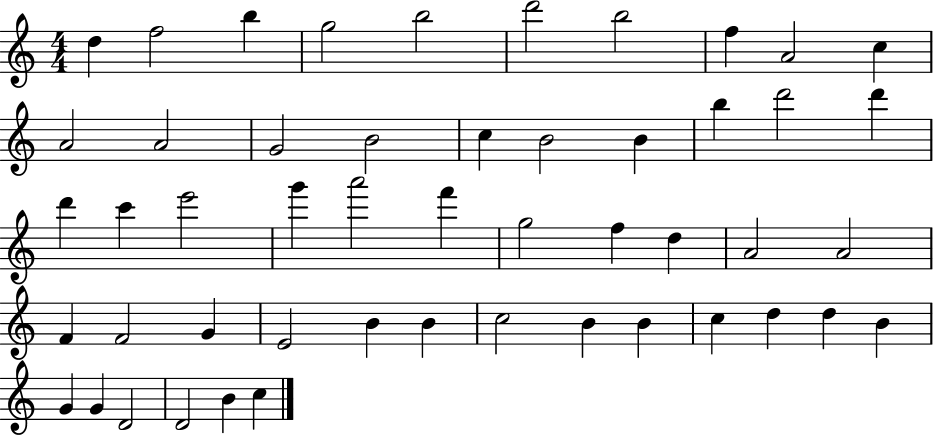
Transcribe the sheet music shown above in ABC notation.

X:1
T:
M:4/4
L:1/8
K:C
d2 f4 b2 | g4 b4 | d'4 b4 | f2 A4 c2 |
A4 A4 | G4 B4 | c2 B4 B2 | b2 d'4 d'2 |
d'2 c'2 e'4 | g'2 a'4 f'2 | g4 f2 d2 | A4 A4 |
F2 F4 G2 | E4 B2 B2 | c4 B2 B2 | c2 d2 d2 B2 |
G2 G2 D4 | D4 B2 c2 |]